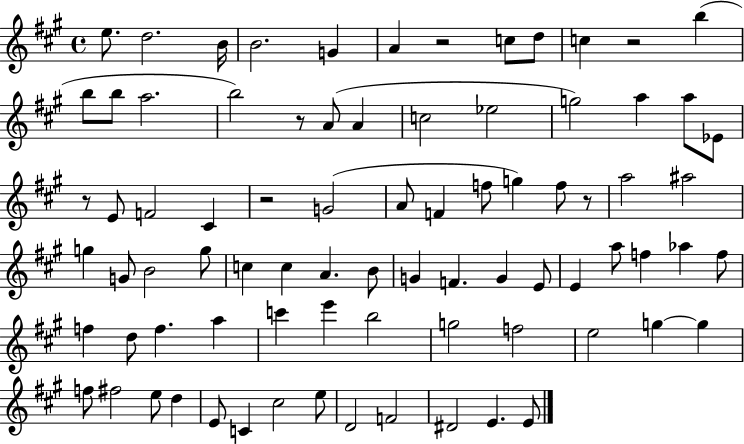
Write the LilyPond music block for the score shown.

{
  \clef treble
  \time 4/4
  \defaultTimeSignature
  \key a \major
  e''8. d''2. b'16 | b'2. g'4 | a'4 r2 c''8 d''8 | c''4 r2 b''4( | \break b''8 b''8 a''2. | b''2) r8 a'8( a'4 | c''2 ees''2 | g''2) a''4 a''8 ees'8 | \break r8 e'8 f'2 cis'4 | r2 g'2( | a'8 f'4 f''8 g''4) f''8 r8 | a''2 ais''2 | \break g''4 g'8 b'2 g''8 | c''4 c''4 a'4. b'8 | g'4 f'4. g'4 e'8 | e'4 a''8 f''4 aes''4 f''8 | \break f''4 d''8 f''4. a''4 | c'''4 e'''4 b''2 | g''2 f''2 | e''2 g''4~ g''4 | \break f''8 fis''2 e''8 d''4 | e'8 c'4 cis''2 e''8 | d'2 f'2 | dis'2 e'4. e'8 | \break \bar "|."
}